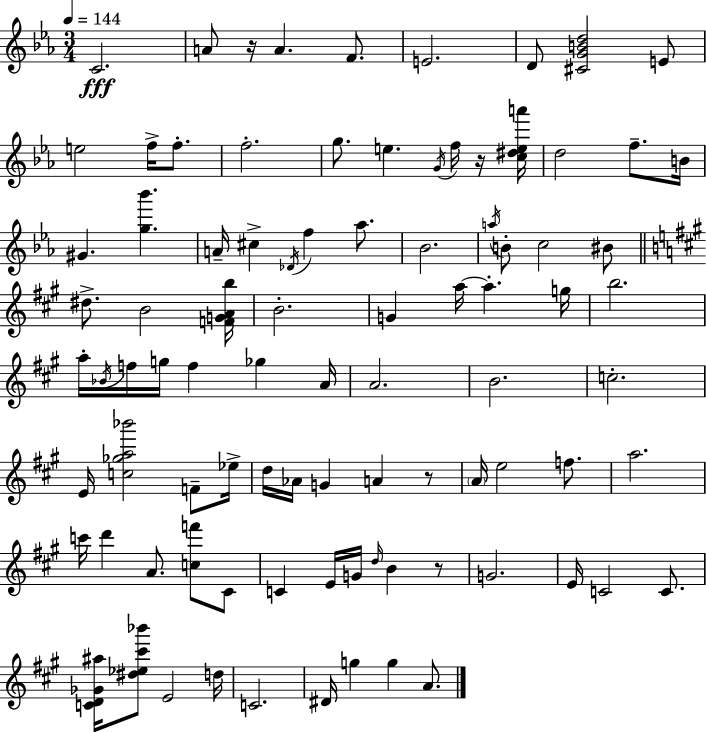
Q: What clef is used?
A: treble